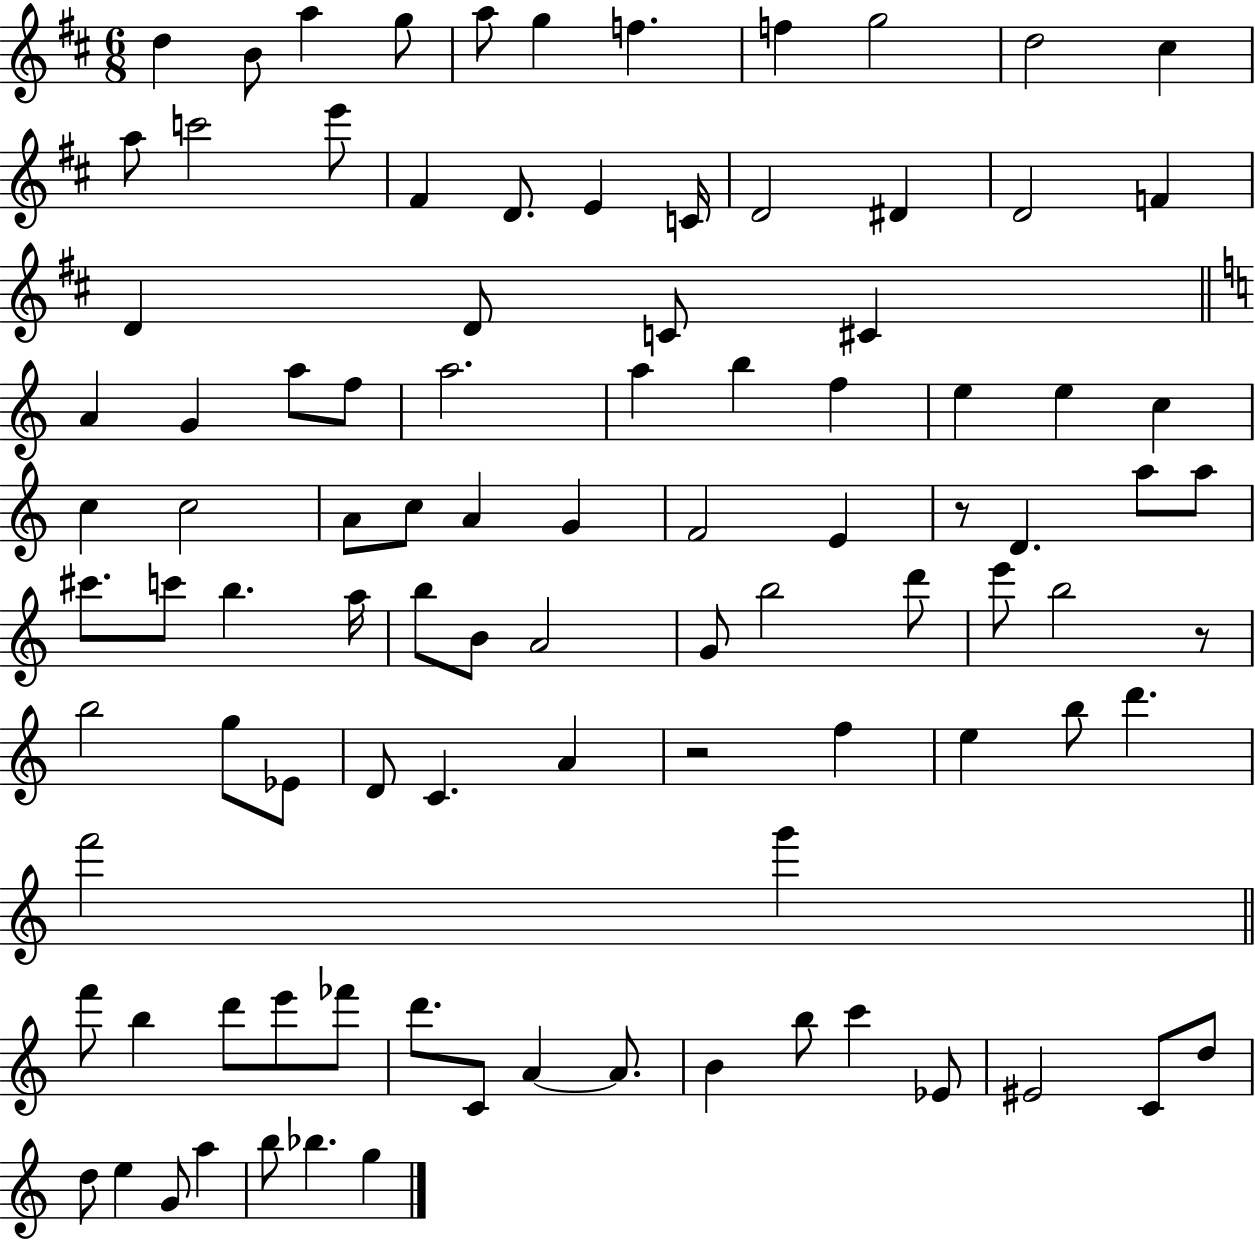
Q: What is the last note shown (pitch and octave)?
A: G5